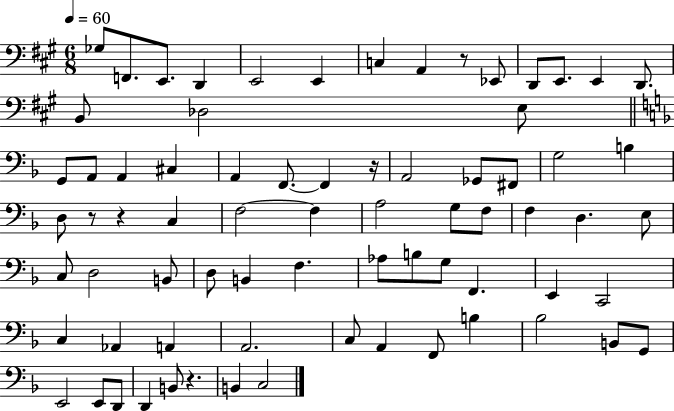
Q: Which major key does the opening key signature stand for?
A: A major